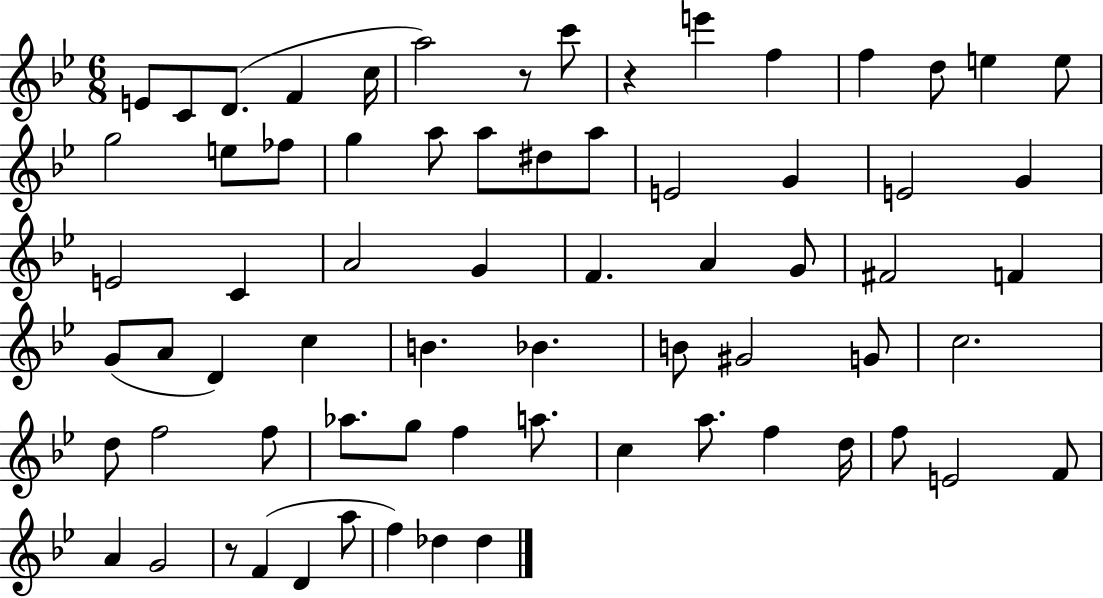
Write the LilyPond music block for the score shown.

{
  \clef treble
  \numericTimeSignature
  \time 6/8
  \key bes \major
  e'8 c'8 d'8.( f'4 c''16 | a''2) r8 c'''8 | r4 e'''4 f''4 | f''4 d''8 e''4 e''8 | \break g''2 e''8 fes''8 | g''4 a''8 a''8 dis''8 a''8 | e'2 g'4 | e'2 g'4 | \break e'2 c'4 | a'2 g'4 | f'4. a'4 g'8 | fis'2 f'4 | \break g'8( a'8 d'4) c''4 | b'4. bes'4. | b'8 gis'2 g'8 | c''2. | \break d''8 f''2 f''8 | aes''8. g''8 f''4 a''8. | c''4 a''8. f''4 d''16 | f''8 e'2 f'8 | \break a'4 g'2 | r8 f'4( d'4 a''8 | f''4) des''4 des''4 | \bar "|."
}